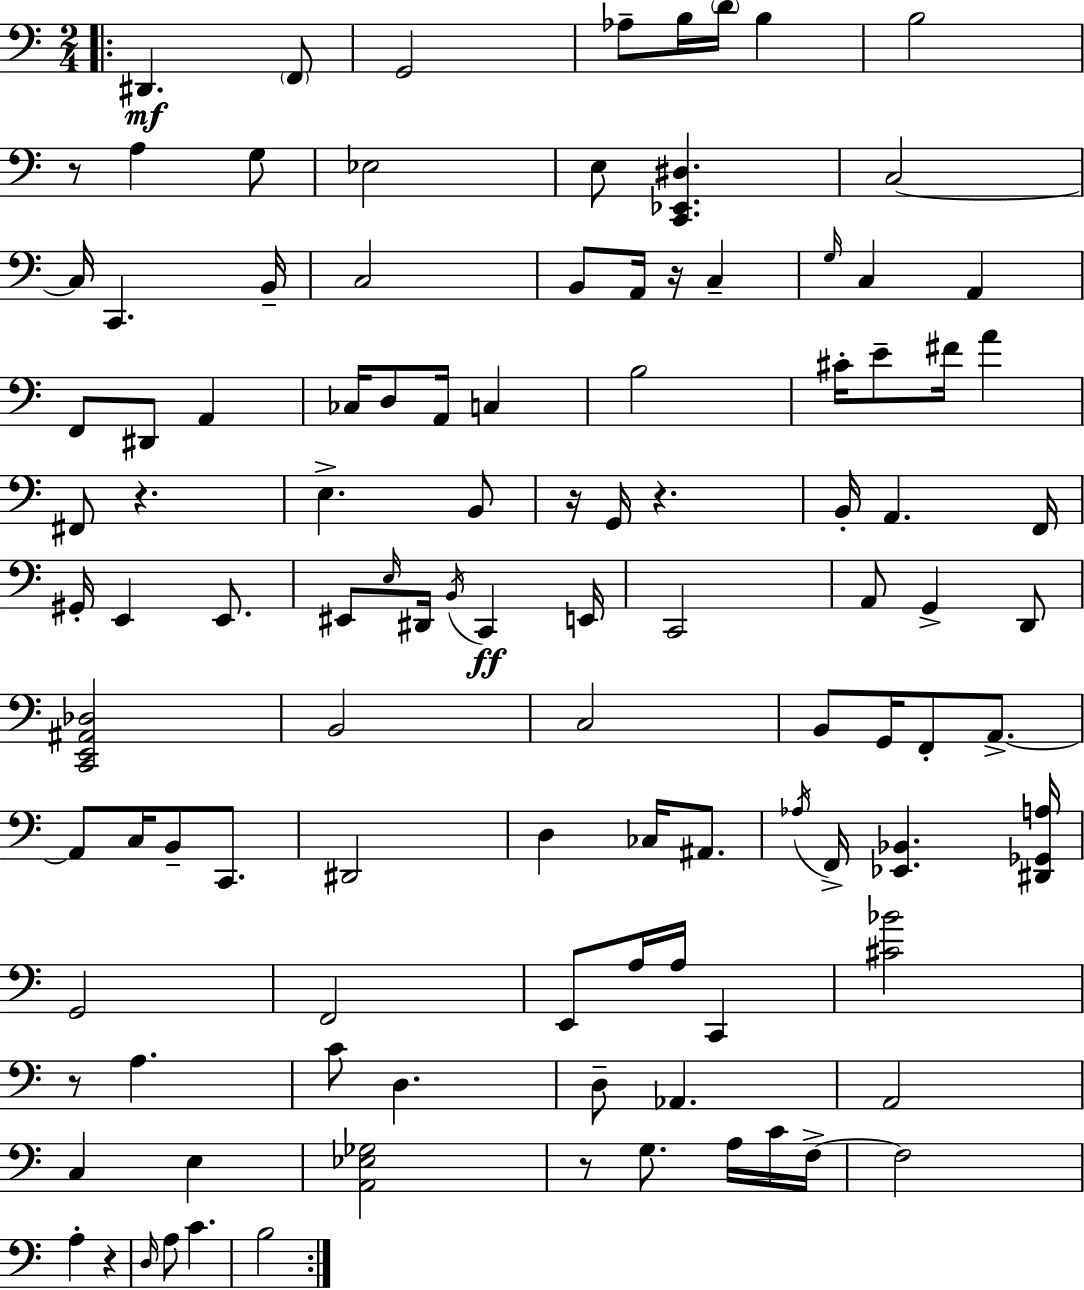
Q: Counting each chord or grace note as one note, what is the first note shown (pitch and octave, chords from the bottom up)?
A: D#2